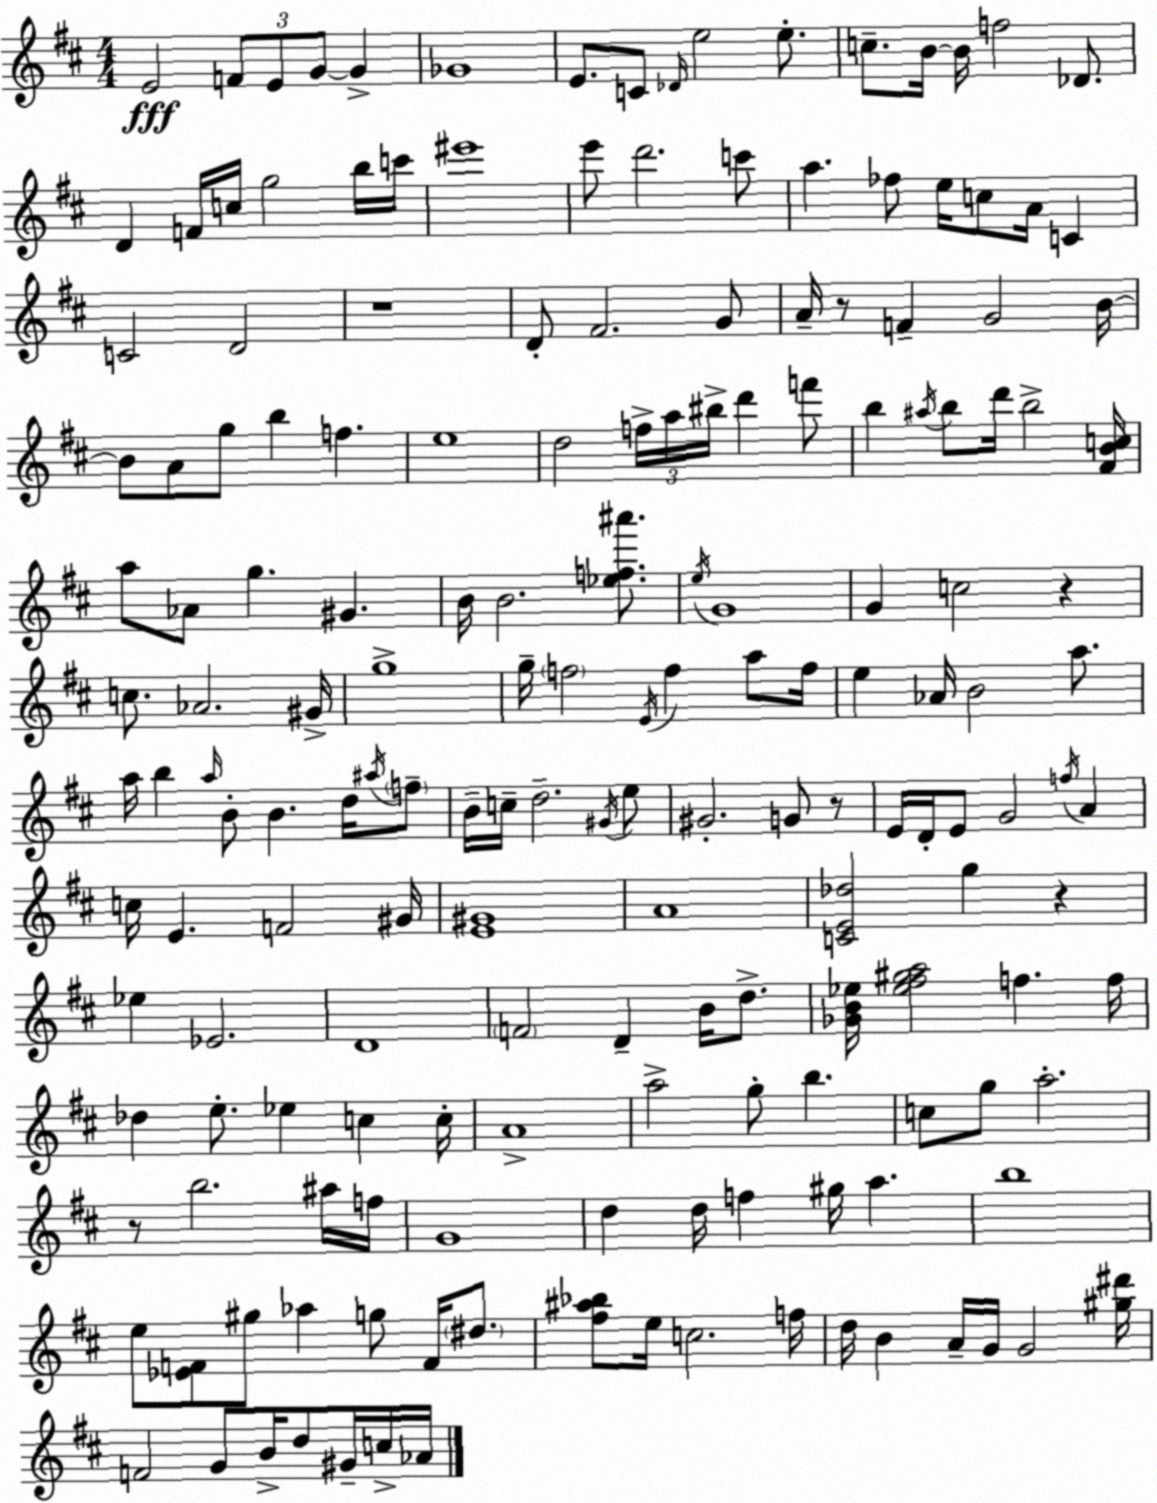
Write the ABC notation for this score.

X:1
T:
M:4/4
L:1/8
K:D
!fff!E4 (3=F E G- !accent!G2 | _G8 | E3/2 =C {_D/2} e4 .e3/2 | !tenuto!=c3/2 B/2- B/2 =f4 _D3/2 |
D2 =F/2 =c/2 g4 b/2 =c'/2 | ^e'8 | e' d'6 =c' | a3 _f e/2 =c A/2 =C2 |
=C4 D4 | z8 | .D F6 G | !tenuto!A/2 z !tenuto!=F2 G4 B/2- |
B A g b2 =f3 | e8 | d4 (3!accent!=f/2 a/2 !accent!^b/2 d'2 =f' | b2 {/^a/2} b d'/2 !accent!b4 [FB=c]/2 |
a _A g3 ^G3 | B/2 B6 [_e=f^a']3/2 | {/e/2} G8 | G2 =c4 z2 |
=c3/2 _A6 !accent!^G/2 | !accent!g8 | !tenuto!g/2 =f4 {/E/2} =f2 a =f/2 | e2 _A/2 B4 =a3/2 |
a/2 b2 {a/2} .B B3 d/2 {/^a/2} !tenuto!=f | !tenuto!B/2 !tenuto!=c/2 !tenuto!d6 {/^G/2} e | .^G6 =G z | E/2 .D/2 E G4 {/=f/2} A2 |
=c/2 E3 =F4 ^G/2 | [E^G]8 | A8 | [=CE_d]4 g2 z2 |
_e2 _E6 | D8 | =F4 !tenuto!D2 B/2 !accent!d3/2 | [_GB_e]/2 [_ef^ga]4 =f3 =f/2 |
_d2 .e3/2 _e2 =c2 .=c/2 | !accent!A8 | !accent!a4 .g b3 | =c g .a6 |
z b6 ^a/2 =f/2 | G8 | d2 d/2 =f2 ^g/2 a3 | b8 |
e [_E=F] ^g _a2 =g =F/2 ^d3/2 | [f^a_b] e/2 =c6 =f/2 | d/2 B2 !tenuto!A/2 G/2 G4 [^g^d']/2 | =F4 G !accent!B/2 d !tenuto!^G/2 !accent!=c/2 _A/2 |]